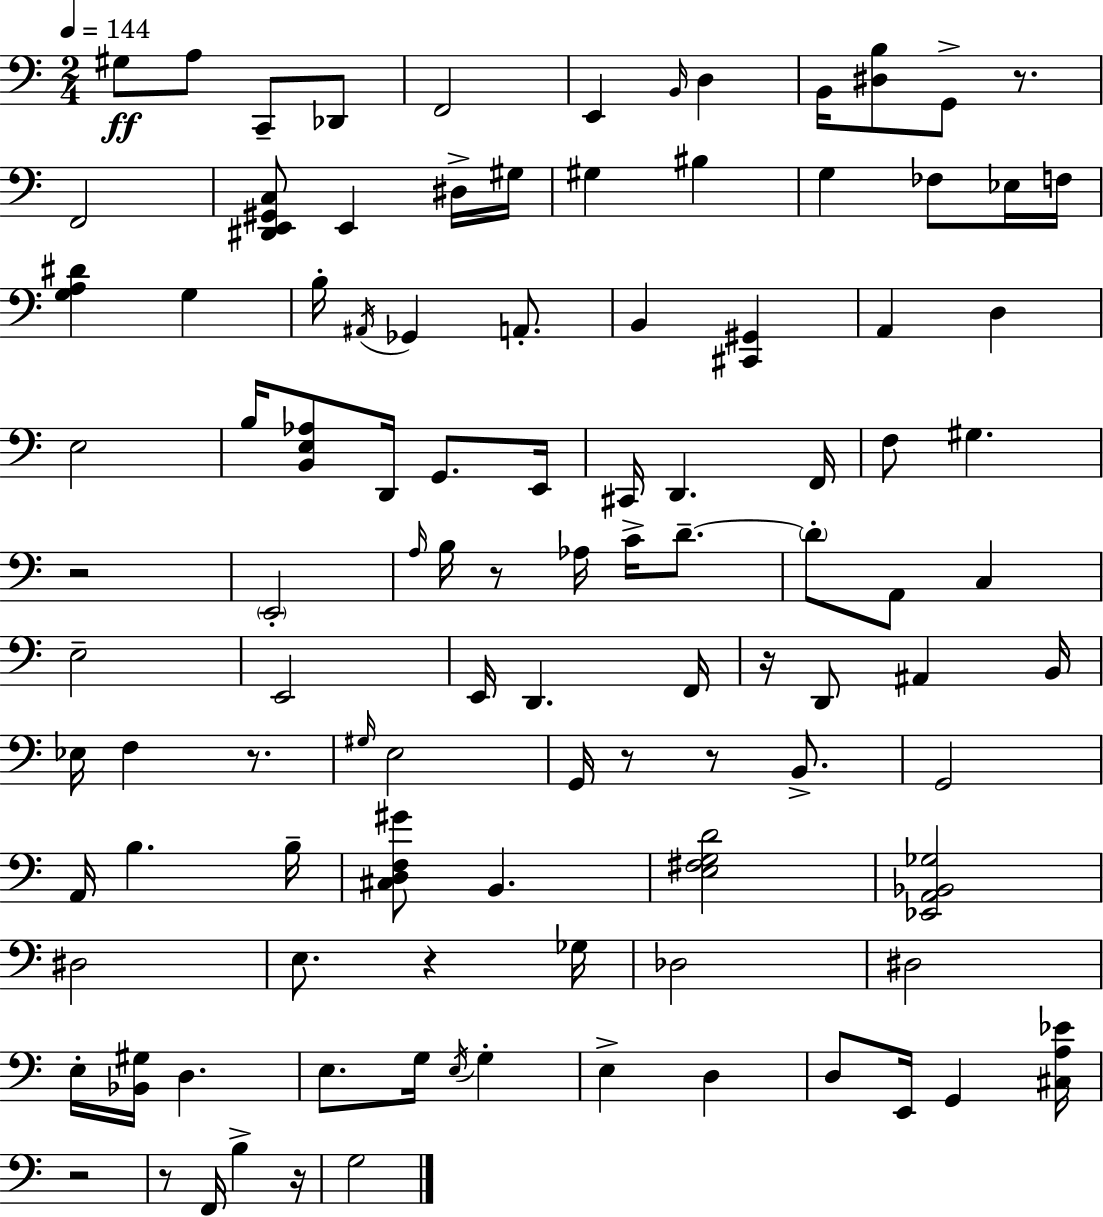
X:1
T:
M:2/4
L:1/8
Q:1/4=144
K:C clef=bass
!ff!^G, A, !tenuto!C,, _D,, | F,,4 | E,,2 {B,,/2} D,2 | B,,/2 [^D,B,] !accent!G,, z3/2 |
F,,4 | [^D,,E,,^G,,C,] E,,2 !accent!^D,/2 ^G,/2 | ^G,2 ^B,2 | G,2 _F, _E,/2 =F,/2 |
[G,A,^D]2 G,2 | .B,/2 {/^A,,/2} _G,,2 .=A,,3/2 | B,,2 [^C,,^G,,]2 | A,,2 D,2 |
E,4 | B,/2 [B,,E,_A,] D,,/2 G,,3/2 E,,/2 | ^C,,/2 D,,3 F,,/2 | F, ^G,3 |
z4 | .E,,4 | {A,/2} B,/2 z _A,/2 !accent!C/2 !tenuto!D3/2- | .D A,, C,2 |
!tenuto!E,4 | E,,4 | E,,/2 D,,3 F,,/2 | z/2 D,, ^A,,2 B,,/2 |
_E,/2 F,2 z3/2 | {^G,/2} E,4 | G,,/2 z z !accent!B,,3/2 | G,,4 |
A,,/2 B,3 !tenuto!B,/2 | [^C,D,F,^G] B,,3 | [E,^F,G,D]4 | [_E,,A,,_B,,_G,]4 |
^D,4 | E,3/2 z2 _G,/2 | _D,4 | ^D,4 |
.E,/2 [_B,,^G,]/2 D,3 | E,3/2 G,/2 {/E,/2} .G,2 | !accent!E,2 D,2 | D, E,,/2 G,,2 [^C,A,_E]/2 |
z4 | z F,,/2 !accent!B,2 z/2 | G,4 |]